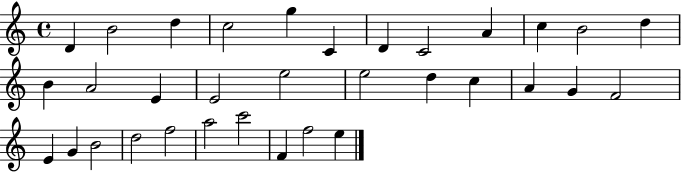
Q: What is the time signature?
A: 4/4